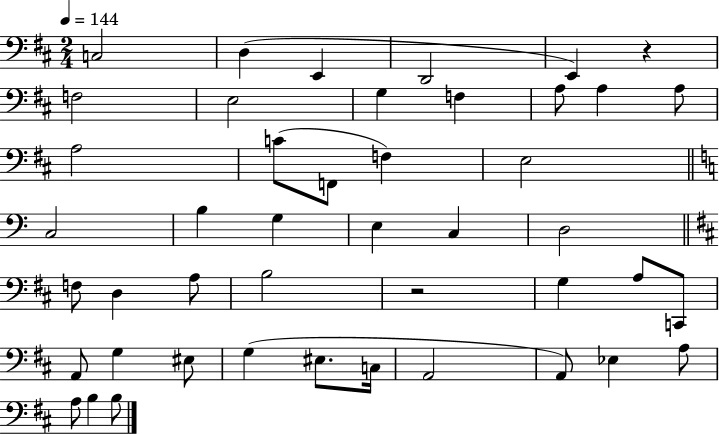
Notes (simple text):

C3/h D3/q E2/q D2/h E2/q R/q F3/h E3/h G3/q F3/q A3/e A3/q A3/e A3/h C4/e F2/e F3/q E3/h C3/h B3/q G3/q E3/q C3/q D3/h F3/e D3/q A3/e B3/h R/h G3/q A3/e C2/e A2/e G3/q E#3/e G3/q E#3/e. C3/s A2/h A2/e Eb3/q A3/e A3/e B3/q B3/e